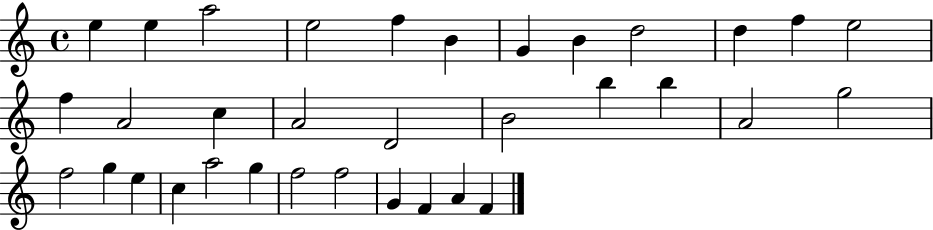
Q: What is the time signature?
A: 4/4